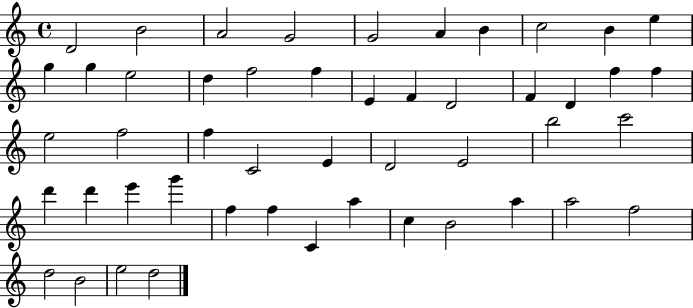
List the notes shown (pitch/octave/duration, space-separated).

D4/h B4/h A4/h G4/h G4/h A4/q B4/q C5/h B4/q E5/q G5/q G5/q E5/h D5/q F5/h F5/q E4/q F4/q D4/h F4/q D4/q F5/q F5/q E5/h F5/h F5/q C4/h E4/q D4/h E4/h B5/h C6/h D6/q D6/q E6/q G6/q F5/q F5/q C4/q A5/q C5/q B4/h A5/q A5/h F5/h D5/h B4/h E5/h D5/h